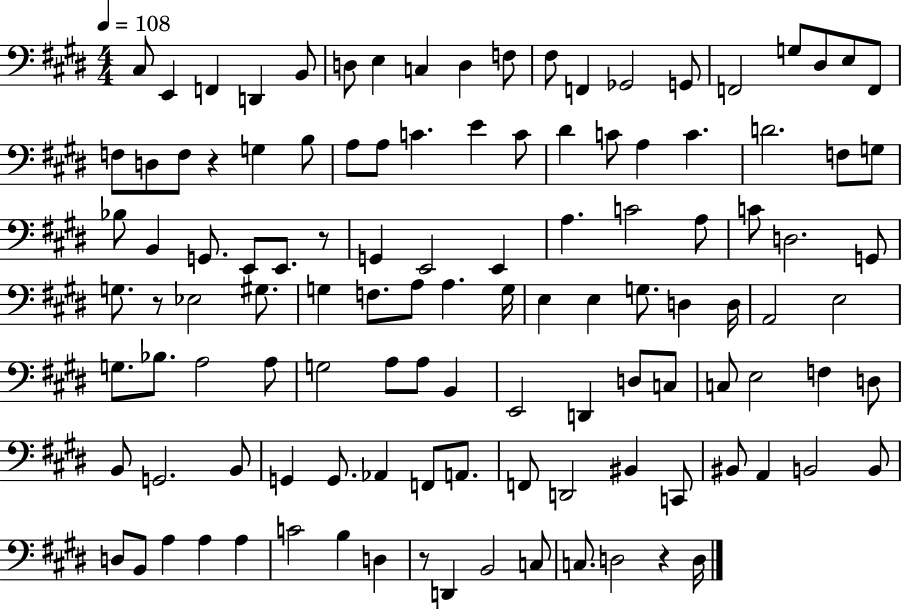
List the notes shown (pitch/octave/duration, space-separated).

C#3/e E2/q F2/q D2/q B2/e D3/e E3/q C3/q D3/q F3/e F#3/e F2/q Gb2/h G2/e F2/h G3/e D#3/e E3/e F2/e F3/e D3/e F3/e R/q G3/q B3/e A3/e A3/e C4/q. E4/q C4/e D#4/q C4/e A3/q C4/q. D4/h. F3/e G3/e Bb3/e B2/q G2/e. E2/e E2/e. R/e G2/q E2/h E2/q A3/q. C4/h A3/e C4/e D3/h. G2/e G3/e. R/e Eb3/h G#3/e. G3/q F3/e. A3/e A3/q. G3/s E3/q E3/q G3/e. D3/q D3/s A2/h E3/h G3/e. Bb3/e. A3/h A3/e G3/h A3/e A3/e B2/q E2/h D2/q D3/e C3/e C3/e E3/h F3/q D3/e B2/e G2/h. B2/e G2/q G2/e. Ab2/q F2/e A2/e. F2/e D2/h B#2/q C2/e B#2/e A2/q B2/h B2/e D3/e B2/e A3/q A3/q A3/q C4/h B3/q D3/q R/e D2/q B2/h C3/e C3/e. D3/h R/q D3/s